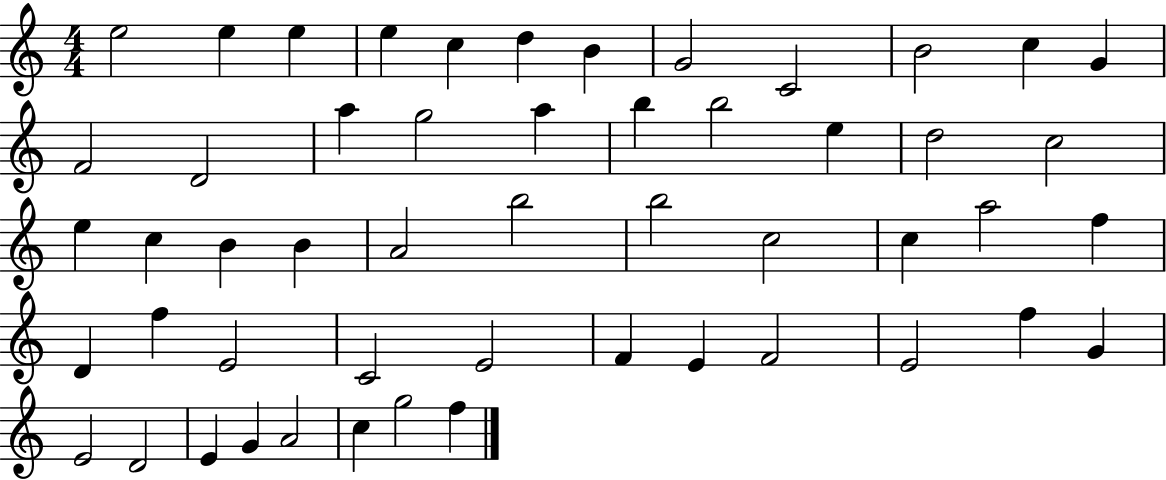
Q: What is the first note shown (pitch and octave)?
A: E5